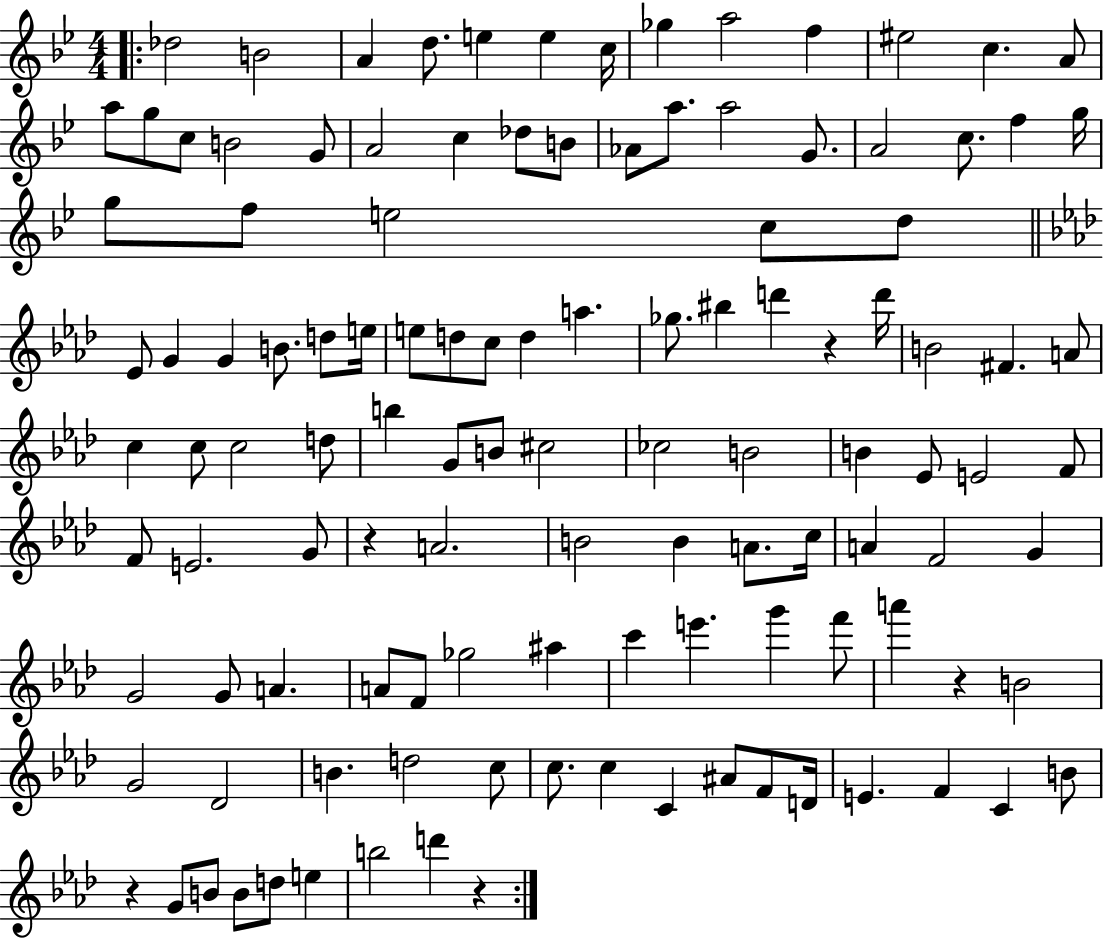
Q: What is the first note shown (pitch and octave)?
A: Db5